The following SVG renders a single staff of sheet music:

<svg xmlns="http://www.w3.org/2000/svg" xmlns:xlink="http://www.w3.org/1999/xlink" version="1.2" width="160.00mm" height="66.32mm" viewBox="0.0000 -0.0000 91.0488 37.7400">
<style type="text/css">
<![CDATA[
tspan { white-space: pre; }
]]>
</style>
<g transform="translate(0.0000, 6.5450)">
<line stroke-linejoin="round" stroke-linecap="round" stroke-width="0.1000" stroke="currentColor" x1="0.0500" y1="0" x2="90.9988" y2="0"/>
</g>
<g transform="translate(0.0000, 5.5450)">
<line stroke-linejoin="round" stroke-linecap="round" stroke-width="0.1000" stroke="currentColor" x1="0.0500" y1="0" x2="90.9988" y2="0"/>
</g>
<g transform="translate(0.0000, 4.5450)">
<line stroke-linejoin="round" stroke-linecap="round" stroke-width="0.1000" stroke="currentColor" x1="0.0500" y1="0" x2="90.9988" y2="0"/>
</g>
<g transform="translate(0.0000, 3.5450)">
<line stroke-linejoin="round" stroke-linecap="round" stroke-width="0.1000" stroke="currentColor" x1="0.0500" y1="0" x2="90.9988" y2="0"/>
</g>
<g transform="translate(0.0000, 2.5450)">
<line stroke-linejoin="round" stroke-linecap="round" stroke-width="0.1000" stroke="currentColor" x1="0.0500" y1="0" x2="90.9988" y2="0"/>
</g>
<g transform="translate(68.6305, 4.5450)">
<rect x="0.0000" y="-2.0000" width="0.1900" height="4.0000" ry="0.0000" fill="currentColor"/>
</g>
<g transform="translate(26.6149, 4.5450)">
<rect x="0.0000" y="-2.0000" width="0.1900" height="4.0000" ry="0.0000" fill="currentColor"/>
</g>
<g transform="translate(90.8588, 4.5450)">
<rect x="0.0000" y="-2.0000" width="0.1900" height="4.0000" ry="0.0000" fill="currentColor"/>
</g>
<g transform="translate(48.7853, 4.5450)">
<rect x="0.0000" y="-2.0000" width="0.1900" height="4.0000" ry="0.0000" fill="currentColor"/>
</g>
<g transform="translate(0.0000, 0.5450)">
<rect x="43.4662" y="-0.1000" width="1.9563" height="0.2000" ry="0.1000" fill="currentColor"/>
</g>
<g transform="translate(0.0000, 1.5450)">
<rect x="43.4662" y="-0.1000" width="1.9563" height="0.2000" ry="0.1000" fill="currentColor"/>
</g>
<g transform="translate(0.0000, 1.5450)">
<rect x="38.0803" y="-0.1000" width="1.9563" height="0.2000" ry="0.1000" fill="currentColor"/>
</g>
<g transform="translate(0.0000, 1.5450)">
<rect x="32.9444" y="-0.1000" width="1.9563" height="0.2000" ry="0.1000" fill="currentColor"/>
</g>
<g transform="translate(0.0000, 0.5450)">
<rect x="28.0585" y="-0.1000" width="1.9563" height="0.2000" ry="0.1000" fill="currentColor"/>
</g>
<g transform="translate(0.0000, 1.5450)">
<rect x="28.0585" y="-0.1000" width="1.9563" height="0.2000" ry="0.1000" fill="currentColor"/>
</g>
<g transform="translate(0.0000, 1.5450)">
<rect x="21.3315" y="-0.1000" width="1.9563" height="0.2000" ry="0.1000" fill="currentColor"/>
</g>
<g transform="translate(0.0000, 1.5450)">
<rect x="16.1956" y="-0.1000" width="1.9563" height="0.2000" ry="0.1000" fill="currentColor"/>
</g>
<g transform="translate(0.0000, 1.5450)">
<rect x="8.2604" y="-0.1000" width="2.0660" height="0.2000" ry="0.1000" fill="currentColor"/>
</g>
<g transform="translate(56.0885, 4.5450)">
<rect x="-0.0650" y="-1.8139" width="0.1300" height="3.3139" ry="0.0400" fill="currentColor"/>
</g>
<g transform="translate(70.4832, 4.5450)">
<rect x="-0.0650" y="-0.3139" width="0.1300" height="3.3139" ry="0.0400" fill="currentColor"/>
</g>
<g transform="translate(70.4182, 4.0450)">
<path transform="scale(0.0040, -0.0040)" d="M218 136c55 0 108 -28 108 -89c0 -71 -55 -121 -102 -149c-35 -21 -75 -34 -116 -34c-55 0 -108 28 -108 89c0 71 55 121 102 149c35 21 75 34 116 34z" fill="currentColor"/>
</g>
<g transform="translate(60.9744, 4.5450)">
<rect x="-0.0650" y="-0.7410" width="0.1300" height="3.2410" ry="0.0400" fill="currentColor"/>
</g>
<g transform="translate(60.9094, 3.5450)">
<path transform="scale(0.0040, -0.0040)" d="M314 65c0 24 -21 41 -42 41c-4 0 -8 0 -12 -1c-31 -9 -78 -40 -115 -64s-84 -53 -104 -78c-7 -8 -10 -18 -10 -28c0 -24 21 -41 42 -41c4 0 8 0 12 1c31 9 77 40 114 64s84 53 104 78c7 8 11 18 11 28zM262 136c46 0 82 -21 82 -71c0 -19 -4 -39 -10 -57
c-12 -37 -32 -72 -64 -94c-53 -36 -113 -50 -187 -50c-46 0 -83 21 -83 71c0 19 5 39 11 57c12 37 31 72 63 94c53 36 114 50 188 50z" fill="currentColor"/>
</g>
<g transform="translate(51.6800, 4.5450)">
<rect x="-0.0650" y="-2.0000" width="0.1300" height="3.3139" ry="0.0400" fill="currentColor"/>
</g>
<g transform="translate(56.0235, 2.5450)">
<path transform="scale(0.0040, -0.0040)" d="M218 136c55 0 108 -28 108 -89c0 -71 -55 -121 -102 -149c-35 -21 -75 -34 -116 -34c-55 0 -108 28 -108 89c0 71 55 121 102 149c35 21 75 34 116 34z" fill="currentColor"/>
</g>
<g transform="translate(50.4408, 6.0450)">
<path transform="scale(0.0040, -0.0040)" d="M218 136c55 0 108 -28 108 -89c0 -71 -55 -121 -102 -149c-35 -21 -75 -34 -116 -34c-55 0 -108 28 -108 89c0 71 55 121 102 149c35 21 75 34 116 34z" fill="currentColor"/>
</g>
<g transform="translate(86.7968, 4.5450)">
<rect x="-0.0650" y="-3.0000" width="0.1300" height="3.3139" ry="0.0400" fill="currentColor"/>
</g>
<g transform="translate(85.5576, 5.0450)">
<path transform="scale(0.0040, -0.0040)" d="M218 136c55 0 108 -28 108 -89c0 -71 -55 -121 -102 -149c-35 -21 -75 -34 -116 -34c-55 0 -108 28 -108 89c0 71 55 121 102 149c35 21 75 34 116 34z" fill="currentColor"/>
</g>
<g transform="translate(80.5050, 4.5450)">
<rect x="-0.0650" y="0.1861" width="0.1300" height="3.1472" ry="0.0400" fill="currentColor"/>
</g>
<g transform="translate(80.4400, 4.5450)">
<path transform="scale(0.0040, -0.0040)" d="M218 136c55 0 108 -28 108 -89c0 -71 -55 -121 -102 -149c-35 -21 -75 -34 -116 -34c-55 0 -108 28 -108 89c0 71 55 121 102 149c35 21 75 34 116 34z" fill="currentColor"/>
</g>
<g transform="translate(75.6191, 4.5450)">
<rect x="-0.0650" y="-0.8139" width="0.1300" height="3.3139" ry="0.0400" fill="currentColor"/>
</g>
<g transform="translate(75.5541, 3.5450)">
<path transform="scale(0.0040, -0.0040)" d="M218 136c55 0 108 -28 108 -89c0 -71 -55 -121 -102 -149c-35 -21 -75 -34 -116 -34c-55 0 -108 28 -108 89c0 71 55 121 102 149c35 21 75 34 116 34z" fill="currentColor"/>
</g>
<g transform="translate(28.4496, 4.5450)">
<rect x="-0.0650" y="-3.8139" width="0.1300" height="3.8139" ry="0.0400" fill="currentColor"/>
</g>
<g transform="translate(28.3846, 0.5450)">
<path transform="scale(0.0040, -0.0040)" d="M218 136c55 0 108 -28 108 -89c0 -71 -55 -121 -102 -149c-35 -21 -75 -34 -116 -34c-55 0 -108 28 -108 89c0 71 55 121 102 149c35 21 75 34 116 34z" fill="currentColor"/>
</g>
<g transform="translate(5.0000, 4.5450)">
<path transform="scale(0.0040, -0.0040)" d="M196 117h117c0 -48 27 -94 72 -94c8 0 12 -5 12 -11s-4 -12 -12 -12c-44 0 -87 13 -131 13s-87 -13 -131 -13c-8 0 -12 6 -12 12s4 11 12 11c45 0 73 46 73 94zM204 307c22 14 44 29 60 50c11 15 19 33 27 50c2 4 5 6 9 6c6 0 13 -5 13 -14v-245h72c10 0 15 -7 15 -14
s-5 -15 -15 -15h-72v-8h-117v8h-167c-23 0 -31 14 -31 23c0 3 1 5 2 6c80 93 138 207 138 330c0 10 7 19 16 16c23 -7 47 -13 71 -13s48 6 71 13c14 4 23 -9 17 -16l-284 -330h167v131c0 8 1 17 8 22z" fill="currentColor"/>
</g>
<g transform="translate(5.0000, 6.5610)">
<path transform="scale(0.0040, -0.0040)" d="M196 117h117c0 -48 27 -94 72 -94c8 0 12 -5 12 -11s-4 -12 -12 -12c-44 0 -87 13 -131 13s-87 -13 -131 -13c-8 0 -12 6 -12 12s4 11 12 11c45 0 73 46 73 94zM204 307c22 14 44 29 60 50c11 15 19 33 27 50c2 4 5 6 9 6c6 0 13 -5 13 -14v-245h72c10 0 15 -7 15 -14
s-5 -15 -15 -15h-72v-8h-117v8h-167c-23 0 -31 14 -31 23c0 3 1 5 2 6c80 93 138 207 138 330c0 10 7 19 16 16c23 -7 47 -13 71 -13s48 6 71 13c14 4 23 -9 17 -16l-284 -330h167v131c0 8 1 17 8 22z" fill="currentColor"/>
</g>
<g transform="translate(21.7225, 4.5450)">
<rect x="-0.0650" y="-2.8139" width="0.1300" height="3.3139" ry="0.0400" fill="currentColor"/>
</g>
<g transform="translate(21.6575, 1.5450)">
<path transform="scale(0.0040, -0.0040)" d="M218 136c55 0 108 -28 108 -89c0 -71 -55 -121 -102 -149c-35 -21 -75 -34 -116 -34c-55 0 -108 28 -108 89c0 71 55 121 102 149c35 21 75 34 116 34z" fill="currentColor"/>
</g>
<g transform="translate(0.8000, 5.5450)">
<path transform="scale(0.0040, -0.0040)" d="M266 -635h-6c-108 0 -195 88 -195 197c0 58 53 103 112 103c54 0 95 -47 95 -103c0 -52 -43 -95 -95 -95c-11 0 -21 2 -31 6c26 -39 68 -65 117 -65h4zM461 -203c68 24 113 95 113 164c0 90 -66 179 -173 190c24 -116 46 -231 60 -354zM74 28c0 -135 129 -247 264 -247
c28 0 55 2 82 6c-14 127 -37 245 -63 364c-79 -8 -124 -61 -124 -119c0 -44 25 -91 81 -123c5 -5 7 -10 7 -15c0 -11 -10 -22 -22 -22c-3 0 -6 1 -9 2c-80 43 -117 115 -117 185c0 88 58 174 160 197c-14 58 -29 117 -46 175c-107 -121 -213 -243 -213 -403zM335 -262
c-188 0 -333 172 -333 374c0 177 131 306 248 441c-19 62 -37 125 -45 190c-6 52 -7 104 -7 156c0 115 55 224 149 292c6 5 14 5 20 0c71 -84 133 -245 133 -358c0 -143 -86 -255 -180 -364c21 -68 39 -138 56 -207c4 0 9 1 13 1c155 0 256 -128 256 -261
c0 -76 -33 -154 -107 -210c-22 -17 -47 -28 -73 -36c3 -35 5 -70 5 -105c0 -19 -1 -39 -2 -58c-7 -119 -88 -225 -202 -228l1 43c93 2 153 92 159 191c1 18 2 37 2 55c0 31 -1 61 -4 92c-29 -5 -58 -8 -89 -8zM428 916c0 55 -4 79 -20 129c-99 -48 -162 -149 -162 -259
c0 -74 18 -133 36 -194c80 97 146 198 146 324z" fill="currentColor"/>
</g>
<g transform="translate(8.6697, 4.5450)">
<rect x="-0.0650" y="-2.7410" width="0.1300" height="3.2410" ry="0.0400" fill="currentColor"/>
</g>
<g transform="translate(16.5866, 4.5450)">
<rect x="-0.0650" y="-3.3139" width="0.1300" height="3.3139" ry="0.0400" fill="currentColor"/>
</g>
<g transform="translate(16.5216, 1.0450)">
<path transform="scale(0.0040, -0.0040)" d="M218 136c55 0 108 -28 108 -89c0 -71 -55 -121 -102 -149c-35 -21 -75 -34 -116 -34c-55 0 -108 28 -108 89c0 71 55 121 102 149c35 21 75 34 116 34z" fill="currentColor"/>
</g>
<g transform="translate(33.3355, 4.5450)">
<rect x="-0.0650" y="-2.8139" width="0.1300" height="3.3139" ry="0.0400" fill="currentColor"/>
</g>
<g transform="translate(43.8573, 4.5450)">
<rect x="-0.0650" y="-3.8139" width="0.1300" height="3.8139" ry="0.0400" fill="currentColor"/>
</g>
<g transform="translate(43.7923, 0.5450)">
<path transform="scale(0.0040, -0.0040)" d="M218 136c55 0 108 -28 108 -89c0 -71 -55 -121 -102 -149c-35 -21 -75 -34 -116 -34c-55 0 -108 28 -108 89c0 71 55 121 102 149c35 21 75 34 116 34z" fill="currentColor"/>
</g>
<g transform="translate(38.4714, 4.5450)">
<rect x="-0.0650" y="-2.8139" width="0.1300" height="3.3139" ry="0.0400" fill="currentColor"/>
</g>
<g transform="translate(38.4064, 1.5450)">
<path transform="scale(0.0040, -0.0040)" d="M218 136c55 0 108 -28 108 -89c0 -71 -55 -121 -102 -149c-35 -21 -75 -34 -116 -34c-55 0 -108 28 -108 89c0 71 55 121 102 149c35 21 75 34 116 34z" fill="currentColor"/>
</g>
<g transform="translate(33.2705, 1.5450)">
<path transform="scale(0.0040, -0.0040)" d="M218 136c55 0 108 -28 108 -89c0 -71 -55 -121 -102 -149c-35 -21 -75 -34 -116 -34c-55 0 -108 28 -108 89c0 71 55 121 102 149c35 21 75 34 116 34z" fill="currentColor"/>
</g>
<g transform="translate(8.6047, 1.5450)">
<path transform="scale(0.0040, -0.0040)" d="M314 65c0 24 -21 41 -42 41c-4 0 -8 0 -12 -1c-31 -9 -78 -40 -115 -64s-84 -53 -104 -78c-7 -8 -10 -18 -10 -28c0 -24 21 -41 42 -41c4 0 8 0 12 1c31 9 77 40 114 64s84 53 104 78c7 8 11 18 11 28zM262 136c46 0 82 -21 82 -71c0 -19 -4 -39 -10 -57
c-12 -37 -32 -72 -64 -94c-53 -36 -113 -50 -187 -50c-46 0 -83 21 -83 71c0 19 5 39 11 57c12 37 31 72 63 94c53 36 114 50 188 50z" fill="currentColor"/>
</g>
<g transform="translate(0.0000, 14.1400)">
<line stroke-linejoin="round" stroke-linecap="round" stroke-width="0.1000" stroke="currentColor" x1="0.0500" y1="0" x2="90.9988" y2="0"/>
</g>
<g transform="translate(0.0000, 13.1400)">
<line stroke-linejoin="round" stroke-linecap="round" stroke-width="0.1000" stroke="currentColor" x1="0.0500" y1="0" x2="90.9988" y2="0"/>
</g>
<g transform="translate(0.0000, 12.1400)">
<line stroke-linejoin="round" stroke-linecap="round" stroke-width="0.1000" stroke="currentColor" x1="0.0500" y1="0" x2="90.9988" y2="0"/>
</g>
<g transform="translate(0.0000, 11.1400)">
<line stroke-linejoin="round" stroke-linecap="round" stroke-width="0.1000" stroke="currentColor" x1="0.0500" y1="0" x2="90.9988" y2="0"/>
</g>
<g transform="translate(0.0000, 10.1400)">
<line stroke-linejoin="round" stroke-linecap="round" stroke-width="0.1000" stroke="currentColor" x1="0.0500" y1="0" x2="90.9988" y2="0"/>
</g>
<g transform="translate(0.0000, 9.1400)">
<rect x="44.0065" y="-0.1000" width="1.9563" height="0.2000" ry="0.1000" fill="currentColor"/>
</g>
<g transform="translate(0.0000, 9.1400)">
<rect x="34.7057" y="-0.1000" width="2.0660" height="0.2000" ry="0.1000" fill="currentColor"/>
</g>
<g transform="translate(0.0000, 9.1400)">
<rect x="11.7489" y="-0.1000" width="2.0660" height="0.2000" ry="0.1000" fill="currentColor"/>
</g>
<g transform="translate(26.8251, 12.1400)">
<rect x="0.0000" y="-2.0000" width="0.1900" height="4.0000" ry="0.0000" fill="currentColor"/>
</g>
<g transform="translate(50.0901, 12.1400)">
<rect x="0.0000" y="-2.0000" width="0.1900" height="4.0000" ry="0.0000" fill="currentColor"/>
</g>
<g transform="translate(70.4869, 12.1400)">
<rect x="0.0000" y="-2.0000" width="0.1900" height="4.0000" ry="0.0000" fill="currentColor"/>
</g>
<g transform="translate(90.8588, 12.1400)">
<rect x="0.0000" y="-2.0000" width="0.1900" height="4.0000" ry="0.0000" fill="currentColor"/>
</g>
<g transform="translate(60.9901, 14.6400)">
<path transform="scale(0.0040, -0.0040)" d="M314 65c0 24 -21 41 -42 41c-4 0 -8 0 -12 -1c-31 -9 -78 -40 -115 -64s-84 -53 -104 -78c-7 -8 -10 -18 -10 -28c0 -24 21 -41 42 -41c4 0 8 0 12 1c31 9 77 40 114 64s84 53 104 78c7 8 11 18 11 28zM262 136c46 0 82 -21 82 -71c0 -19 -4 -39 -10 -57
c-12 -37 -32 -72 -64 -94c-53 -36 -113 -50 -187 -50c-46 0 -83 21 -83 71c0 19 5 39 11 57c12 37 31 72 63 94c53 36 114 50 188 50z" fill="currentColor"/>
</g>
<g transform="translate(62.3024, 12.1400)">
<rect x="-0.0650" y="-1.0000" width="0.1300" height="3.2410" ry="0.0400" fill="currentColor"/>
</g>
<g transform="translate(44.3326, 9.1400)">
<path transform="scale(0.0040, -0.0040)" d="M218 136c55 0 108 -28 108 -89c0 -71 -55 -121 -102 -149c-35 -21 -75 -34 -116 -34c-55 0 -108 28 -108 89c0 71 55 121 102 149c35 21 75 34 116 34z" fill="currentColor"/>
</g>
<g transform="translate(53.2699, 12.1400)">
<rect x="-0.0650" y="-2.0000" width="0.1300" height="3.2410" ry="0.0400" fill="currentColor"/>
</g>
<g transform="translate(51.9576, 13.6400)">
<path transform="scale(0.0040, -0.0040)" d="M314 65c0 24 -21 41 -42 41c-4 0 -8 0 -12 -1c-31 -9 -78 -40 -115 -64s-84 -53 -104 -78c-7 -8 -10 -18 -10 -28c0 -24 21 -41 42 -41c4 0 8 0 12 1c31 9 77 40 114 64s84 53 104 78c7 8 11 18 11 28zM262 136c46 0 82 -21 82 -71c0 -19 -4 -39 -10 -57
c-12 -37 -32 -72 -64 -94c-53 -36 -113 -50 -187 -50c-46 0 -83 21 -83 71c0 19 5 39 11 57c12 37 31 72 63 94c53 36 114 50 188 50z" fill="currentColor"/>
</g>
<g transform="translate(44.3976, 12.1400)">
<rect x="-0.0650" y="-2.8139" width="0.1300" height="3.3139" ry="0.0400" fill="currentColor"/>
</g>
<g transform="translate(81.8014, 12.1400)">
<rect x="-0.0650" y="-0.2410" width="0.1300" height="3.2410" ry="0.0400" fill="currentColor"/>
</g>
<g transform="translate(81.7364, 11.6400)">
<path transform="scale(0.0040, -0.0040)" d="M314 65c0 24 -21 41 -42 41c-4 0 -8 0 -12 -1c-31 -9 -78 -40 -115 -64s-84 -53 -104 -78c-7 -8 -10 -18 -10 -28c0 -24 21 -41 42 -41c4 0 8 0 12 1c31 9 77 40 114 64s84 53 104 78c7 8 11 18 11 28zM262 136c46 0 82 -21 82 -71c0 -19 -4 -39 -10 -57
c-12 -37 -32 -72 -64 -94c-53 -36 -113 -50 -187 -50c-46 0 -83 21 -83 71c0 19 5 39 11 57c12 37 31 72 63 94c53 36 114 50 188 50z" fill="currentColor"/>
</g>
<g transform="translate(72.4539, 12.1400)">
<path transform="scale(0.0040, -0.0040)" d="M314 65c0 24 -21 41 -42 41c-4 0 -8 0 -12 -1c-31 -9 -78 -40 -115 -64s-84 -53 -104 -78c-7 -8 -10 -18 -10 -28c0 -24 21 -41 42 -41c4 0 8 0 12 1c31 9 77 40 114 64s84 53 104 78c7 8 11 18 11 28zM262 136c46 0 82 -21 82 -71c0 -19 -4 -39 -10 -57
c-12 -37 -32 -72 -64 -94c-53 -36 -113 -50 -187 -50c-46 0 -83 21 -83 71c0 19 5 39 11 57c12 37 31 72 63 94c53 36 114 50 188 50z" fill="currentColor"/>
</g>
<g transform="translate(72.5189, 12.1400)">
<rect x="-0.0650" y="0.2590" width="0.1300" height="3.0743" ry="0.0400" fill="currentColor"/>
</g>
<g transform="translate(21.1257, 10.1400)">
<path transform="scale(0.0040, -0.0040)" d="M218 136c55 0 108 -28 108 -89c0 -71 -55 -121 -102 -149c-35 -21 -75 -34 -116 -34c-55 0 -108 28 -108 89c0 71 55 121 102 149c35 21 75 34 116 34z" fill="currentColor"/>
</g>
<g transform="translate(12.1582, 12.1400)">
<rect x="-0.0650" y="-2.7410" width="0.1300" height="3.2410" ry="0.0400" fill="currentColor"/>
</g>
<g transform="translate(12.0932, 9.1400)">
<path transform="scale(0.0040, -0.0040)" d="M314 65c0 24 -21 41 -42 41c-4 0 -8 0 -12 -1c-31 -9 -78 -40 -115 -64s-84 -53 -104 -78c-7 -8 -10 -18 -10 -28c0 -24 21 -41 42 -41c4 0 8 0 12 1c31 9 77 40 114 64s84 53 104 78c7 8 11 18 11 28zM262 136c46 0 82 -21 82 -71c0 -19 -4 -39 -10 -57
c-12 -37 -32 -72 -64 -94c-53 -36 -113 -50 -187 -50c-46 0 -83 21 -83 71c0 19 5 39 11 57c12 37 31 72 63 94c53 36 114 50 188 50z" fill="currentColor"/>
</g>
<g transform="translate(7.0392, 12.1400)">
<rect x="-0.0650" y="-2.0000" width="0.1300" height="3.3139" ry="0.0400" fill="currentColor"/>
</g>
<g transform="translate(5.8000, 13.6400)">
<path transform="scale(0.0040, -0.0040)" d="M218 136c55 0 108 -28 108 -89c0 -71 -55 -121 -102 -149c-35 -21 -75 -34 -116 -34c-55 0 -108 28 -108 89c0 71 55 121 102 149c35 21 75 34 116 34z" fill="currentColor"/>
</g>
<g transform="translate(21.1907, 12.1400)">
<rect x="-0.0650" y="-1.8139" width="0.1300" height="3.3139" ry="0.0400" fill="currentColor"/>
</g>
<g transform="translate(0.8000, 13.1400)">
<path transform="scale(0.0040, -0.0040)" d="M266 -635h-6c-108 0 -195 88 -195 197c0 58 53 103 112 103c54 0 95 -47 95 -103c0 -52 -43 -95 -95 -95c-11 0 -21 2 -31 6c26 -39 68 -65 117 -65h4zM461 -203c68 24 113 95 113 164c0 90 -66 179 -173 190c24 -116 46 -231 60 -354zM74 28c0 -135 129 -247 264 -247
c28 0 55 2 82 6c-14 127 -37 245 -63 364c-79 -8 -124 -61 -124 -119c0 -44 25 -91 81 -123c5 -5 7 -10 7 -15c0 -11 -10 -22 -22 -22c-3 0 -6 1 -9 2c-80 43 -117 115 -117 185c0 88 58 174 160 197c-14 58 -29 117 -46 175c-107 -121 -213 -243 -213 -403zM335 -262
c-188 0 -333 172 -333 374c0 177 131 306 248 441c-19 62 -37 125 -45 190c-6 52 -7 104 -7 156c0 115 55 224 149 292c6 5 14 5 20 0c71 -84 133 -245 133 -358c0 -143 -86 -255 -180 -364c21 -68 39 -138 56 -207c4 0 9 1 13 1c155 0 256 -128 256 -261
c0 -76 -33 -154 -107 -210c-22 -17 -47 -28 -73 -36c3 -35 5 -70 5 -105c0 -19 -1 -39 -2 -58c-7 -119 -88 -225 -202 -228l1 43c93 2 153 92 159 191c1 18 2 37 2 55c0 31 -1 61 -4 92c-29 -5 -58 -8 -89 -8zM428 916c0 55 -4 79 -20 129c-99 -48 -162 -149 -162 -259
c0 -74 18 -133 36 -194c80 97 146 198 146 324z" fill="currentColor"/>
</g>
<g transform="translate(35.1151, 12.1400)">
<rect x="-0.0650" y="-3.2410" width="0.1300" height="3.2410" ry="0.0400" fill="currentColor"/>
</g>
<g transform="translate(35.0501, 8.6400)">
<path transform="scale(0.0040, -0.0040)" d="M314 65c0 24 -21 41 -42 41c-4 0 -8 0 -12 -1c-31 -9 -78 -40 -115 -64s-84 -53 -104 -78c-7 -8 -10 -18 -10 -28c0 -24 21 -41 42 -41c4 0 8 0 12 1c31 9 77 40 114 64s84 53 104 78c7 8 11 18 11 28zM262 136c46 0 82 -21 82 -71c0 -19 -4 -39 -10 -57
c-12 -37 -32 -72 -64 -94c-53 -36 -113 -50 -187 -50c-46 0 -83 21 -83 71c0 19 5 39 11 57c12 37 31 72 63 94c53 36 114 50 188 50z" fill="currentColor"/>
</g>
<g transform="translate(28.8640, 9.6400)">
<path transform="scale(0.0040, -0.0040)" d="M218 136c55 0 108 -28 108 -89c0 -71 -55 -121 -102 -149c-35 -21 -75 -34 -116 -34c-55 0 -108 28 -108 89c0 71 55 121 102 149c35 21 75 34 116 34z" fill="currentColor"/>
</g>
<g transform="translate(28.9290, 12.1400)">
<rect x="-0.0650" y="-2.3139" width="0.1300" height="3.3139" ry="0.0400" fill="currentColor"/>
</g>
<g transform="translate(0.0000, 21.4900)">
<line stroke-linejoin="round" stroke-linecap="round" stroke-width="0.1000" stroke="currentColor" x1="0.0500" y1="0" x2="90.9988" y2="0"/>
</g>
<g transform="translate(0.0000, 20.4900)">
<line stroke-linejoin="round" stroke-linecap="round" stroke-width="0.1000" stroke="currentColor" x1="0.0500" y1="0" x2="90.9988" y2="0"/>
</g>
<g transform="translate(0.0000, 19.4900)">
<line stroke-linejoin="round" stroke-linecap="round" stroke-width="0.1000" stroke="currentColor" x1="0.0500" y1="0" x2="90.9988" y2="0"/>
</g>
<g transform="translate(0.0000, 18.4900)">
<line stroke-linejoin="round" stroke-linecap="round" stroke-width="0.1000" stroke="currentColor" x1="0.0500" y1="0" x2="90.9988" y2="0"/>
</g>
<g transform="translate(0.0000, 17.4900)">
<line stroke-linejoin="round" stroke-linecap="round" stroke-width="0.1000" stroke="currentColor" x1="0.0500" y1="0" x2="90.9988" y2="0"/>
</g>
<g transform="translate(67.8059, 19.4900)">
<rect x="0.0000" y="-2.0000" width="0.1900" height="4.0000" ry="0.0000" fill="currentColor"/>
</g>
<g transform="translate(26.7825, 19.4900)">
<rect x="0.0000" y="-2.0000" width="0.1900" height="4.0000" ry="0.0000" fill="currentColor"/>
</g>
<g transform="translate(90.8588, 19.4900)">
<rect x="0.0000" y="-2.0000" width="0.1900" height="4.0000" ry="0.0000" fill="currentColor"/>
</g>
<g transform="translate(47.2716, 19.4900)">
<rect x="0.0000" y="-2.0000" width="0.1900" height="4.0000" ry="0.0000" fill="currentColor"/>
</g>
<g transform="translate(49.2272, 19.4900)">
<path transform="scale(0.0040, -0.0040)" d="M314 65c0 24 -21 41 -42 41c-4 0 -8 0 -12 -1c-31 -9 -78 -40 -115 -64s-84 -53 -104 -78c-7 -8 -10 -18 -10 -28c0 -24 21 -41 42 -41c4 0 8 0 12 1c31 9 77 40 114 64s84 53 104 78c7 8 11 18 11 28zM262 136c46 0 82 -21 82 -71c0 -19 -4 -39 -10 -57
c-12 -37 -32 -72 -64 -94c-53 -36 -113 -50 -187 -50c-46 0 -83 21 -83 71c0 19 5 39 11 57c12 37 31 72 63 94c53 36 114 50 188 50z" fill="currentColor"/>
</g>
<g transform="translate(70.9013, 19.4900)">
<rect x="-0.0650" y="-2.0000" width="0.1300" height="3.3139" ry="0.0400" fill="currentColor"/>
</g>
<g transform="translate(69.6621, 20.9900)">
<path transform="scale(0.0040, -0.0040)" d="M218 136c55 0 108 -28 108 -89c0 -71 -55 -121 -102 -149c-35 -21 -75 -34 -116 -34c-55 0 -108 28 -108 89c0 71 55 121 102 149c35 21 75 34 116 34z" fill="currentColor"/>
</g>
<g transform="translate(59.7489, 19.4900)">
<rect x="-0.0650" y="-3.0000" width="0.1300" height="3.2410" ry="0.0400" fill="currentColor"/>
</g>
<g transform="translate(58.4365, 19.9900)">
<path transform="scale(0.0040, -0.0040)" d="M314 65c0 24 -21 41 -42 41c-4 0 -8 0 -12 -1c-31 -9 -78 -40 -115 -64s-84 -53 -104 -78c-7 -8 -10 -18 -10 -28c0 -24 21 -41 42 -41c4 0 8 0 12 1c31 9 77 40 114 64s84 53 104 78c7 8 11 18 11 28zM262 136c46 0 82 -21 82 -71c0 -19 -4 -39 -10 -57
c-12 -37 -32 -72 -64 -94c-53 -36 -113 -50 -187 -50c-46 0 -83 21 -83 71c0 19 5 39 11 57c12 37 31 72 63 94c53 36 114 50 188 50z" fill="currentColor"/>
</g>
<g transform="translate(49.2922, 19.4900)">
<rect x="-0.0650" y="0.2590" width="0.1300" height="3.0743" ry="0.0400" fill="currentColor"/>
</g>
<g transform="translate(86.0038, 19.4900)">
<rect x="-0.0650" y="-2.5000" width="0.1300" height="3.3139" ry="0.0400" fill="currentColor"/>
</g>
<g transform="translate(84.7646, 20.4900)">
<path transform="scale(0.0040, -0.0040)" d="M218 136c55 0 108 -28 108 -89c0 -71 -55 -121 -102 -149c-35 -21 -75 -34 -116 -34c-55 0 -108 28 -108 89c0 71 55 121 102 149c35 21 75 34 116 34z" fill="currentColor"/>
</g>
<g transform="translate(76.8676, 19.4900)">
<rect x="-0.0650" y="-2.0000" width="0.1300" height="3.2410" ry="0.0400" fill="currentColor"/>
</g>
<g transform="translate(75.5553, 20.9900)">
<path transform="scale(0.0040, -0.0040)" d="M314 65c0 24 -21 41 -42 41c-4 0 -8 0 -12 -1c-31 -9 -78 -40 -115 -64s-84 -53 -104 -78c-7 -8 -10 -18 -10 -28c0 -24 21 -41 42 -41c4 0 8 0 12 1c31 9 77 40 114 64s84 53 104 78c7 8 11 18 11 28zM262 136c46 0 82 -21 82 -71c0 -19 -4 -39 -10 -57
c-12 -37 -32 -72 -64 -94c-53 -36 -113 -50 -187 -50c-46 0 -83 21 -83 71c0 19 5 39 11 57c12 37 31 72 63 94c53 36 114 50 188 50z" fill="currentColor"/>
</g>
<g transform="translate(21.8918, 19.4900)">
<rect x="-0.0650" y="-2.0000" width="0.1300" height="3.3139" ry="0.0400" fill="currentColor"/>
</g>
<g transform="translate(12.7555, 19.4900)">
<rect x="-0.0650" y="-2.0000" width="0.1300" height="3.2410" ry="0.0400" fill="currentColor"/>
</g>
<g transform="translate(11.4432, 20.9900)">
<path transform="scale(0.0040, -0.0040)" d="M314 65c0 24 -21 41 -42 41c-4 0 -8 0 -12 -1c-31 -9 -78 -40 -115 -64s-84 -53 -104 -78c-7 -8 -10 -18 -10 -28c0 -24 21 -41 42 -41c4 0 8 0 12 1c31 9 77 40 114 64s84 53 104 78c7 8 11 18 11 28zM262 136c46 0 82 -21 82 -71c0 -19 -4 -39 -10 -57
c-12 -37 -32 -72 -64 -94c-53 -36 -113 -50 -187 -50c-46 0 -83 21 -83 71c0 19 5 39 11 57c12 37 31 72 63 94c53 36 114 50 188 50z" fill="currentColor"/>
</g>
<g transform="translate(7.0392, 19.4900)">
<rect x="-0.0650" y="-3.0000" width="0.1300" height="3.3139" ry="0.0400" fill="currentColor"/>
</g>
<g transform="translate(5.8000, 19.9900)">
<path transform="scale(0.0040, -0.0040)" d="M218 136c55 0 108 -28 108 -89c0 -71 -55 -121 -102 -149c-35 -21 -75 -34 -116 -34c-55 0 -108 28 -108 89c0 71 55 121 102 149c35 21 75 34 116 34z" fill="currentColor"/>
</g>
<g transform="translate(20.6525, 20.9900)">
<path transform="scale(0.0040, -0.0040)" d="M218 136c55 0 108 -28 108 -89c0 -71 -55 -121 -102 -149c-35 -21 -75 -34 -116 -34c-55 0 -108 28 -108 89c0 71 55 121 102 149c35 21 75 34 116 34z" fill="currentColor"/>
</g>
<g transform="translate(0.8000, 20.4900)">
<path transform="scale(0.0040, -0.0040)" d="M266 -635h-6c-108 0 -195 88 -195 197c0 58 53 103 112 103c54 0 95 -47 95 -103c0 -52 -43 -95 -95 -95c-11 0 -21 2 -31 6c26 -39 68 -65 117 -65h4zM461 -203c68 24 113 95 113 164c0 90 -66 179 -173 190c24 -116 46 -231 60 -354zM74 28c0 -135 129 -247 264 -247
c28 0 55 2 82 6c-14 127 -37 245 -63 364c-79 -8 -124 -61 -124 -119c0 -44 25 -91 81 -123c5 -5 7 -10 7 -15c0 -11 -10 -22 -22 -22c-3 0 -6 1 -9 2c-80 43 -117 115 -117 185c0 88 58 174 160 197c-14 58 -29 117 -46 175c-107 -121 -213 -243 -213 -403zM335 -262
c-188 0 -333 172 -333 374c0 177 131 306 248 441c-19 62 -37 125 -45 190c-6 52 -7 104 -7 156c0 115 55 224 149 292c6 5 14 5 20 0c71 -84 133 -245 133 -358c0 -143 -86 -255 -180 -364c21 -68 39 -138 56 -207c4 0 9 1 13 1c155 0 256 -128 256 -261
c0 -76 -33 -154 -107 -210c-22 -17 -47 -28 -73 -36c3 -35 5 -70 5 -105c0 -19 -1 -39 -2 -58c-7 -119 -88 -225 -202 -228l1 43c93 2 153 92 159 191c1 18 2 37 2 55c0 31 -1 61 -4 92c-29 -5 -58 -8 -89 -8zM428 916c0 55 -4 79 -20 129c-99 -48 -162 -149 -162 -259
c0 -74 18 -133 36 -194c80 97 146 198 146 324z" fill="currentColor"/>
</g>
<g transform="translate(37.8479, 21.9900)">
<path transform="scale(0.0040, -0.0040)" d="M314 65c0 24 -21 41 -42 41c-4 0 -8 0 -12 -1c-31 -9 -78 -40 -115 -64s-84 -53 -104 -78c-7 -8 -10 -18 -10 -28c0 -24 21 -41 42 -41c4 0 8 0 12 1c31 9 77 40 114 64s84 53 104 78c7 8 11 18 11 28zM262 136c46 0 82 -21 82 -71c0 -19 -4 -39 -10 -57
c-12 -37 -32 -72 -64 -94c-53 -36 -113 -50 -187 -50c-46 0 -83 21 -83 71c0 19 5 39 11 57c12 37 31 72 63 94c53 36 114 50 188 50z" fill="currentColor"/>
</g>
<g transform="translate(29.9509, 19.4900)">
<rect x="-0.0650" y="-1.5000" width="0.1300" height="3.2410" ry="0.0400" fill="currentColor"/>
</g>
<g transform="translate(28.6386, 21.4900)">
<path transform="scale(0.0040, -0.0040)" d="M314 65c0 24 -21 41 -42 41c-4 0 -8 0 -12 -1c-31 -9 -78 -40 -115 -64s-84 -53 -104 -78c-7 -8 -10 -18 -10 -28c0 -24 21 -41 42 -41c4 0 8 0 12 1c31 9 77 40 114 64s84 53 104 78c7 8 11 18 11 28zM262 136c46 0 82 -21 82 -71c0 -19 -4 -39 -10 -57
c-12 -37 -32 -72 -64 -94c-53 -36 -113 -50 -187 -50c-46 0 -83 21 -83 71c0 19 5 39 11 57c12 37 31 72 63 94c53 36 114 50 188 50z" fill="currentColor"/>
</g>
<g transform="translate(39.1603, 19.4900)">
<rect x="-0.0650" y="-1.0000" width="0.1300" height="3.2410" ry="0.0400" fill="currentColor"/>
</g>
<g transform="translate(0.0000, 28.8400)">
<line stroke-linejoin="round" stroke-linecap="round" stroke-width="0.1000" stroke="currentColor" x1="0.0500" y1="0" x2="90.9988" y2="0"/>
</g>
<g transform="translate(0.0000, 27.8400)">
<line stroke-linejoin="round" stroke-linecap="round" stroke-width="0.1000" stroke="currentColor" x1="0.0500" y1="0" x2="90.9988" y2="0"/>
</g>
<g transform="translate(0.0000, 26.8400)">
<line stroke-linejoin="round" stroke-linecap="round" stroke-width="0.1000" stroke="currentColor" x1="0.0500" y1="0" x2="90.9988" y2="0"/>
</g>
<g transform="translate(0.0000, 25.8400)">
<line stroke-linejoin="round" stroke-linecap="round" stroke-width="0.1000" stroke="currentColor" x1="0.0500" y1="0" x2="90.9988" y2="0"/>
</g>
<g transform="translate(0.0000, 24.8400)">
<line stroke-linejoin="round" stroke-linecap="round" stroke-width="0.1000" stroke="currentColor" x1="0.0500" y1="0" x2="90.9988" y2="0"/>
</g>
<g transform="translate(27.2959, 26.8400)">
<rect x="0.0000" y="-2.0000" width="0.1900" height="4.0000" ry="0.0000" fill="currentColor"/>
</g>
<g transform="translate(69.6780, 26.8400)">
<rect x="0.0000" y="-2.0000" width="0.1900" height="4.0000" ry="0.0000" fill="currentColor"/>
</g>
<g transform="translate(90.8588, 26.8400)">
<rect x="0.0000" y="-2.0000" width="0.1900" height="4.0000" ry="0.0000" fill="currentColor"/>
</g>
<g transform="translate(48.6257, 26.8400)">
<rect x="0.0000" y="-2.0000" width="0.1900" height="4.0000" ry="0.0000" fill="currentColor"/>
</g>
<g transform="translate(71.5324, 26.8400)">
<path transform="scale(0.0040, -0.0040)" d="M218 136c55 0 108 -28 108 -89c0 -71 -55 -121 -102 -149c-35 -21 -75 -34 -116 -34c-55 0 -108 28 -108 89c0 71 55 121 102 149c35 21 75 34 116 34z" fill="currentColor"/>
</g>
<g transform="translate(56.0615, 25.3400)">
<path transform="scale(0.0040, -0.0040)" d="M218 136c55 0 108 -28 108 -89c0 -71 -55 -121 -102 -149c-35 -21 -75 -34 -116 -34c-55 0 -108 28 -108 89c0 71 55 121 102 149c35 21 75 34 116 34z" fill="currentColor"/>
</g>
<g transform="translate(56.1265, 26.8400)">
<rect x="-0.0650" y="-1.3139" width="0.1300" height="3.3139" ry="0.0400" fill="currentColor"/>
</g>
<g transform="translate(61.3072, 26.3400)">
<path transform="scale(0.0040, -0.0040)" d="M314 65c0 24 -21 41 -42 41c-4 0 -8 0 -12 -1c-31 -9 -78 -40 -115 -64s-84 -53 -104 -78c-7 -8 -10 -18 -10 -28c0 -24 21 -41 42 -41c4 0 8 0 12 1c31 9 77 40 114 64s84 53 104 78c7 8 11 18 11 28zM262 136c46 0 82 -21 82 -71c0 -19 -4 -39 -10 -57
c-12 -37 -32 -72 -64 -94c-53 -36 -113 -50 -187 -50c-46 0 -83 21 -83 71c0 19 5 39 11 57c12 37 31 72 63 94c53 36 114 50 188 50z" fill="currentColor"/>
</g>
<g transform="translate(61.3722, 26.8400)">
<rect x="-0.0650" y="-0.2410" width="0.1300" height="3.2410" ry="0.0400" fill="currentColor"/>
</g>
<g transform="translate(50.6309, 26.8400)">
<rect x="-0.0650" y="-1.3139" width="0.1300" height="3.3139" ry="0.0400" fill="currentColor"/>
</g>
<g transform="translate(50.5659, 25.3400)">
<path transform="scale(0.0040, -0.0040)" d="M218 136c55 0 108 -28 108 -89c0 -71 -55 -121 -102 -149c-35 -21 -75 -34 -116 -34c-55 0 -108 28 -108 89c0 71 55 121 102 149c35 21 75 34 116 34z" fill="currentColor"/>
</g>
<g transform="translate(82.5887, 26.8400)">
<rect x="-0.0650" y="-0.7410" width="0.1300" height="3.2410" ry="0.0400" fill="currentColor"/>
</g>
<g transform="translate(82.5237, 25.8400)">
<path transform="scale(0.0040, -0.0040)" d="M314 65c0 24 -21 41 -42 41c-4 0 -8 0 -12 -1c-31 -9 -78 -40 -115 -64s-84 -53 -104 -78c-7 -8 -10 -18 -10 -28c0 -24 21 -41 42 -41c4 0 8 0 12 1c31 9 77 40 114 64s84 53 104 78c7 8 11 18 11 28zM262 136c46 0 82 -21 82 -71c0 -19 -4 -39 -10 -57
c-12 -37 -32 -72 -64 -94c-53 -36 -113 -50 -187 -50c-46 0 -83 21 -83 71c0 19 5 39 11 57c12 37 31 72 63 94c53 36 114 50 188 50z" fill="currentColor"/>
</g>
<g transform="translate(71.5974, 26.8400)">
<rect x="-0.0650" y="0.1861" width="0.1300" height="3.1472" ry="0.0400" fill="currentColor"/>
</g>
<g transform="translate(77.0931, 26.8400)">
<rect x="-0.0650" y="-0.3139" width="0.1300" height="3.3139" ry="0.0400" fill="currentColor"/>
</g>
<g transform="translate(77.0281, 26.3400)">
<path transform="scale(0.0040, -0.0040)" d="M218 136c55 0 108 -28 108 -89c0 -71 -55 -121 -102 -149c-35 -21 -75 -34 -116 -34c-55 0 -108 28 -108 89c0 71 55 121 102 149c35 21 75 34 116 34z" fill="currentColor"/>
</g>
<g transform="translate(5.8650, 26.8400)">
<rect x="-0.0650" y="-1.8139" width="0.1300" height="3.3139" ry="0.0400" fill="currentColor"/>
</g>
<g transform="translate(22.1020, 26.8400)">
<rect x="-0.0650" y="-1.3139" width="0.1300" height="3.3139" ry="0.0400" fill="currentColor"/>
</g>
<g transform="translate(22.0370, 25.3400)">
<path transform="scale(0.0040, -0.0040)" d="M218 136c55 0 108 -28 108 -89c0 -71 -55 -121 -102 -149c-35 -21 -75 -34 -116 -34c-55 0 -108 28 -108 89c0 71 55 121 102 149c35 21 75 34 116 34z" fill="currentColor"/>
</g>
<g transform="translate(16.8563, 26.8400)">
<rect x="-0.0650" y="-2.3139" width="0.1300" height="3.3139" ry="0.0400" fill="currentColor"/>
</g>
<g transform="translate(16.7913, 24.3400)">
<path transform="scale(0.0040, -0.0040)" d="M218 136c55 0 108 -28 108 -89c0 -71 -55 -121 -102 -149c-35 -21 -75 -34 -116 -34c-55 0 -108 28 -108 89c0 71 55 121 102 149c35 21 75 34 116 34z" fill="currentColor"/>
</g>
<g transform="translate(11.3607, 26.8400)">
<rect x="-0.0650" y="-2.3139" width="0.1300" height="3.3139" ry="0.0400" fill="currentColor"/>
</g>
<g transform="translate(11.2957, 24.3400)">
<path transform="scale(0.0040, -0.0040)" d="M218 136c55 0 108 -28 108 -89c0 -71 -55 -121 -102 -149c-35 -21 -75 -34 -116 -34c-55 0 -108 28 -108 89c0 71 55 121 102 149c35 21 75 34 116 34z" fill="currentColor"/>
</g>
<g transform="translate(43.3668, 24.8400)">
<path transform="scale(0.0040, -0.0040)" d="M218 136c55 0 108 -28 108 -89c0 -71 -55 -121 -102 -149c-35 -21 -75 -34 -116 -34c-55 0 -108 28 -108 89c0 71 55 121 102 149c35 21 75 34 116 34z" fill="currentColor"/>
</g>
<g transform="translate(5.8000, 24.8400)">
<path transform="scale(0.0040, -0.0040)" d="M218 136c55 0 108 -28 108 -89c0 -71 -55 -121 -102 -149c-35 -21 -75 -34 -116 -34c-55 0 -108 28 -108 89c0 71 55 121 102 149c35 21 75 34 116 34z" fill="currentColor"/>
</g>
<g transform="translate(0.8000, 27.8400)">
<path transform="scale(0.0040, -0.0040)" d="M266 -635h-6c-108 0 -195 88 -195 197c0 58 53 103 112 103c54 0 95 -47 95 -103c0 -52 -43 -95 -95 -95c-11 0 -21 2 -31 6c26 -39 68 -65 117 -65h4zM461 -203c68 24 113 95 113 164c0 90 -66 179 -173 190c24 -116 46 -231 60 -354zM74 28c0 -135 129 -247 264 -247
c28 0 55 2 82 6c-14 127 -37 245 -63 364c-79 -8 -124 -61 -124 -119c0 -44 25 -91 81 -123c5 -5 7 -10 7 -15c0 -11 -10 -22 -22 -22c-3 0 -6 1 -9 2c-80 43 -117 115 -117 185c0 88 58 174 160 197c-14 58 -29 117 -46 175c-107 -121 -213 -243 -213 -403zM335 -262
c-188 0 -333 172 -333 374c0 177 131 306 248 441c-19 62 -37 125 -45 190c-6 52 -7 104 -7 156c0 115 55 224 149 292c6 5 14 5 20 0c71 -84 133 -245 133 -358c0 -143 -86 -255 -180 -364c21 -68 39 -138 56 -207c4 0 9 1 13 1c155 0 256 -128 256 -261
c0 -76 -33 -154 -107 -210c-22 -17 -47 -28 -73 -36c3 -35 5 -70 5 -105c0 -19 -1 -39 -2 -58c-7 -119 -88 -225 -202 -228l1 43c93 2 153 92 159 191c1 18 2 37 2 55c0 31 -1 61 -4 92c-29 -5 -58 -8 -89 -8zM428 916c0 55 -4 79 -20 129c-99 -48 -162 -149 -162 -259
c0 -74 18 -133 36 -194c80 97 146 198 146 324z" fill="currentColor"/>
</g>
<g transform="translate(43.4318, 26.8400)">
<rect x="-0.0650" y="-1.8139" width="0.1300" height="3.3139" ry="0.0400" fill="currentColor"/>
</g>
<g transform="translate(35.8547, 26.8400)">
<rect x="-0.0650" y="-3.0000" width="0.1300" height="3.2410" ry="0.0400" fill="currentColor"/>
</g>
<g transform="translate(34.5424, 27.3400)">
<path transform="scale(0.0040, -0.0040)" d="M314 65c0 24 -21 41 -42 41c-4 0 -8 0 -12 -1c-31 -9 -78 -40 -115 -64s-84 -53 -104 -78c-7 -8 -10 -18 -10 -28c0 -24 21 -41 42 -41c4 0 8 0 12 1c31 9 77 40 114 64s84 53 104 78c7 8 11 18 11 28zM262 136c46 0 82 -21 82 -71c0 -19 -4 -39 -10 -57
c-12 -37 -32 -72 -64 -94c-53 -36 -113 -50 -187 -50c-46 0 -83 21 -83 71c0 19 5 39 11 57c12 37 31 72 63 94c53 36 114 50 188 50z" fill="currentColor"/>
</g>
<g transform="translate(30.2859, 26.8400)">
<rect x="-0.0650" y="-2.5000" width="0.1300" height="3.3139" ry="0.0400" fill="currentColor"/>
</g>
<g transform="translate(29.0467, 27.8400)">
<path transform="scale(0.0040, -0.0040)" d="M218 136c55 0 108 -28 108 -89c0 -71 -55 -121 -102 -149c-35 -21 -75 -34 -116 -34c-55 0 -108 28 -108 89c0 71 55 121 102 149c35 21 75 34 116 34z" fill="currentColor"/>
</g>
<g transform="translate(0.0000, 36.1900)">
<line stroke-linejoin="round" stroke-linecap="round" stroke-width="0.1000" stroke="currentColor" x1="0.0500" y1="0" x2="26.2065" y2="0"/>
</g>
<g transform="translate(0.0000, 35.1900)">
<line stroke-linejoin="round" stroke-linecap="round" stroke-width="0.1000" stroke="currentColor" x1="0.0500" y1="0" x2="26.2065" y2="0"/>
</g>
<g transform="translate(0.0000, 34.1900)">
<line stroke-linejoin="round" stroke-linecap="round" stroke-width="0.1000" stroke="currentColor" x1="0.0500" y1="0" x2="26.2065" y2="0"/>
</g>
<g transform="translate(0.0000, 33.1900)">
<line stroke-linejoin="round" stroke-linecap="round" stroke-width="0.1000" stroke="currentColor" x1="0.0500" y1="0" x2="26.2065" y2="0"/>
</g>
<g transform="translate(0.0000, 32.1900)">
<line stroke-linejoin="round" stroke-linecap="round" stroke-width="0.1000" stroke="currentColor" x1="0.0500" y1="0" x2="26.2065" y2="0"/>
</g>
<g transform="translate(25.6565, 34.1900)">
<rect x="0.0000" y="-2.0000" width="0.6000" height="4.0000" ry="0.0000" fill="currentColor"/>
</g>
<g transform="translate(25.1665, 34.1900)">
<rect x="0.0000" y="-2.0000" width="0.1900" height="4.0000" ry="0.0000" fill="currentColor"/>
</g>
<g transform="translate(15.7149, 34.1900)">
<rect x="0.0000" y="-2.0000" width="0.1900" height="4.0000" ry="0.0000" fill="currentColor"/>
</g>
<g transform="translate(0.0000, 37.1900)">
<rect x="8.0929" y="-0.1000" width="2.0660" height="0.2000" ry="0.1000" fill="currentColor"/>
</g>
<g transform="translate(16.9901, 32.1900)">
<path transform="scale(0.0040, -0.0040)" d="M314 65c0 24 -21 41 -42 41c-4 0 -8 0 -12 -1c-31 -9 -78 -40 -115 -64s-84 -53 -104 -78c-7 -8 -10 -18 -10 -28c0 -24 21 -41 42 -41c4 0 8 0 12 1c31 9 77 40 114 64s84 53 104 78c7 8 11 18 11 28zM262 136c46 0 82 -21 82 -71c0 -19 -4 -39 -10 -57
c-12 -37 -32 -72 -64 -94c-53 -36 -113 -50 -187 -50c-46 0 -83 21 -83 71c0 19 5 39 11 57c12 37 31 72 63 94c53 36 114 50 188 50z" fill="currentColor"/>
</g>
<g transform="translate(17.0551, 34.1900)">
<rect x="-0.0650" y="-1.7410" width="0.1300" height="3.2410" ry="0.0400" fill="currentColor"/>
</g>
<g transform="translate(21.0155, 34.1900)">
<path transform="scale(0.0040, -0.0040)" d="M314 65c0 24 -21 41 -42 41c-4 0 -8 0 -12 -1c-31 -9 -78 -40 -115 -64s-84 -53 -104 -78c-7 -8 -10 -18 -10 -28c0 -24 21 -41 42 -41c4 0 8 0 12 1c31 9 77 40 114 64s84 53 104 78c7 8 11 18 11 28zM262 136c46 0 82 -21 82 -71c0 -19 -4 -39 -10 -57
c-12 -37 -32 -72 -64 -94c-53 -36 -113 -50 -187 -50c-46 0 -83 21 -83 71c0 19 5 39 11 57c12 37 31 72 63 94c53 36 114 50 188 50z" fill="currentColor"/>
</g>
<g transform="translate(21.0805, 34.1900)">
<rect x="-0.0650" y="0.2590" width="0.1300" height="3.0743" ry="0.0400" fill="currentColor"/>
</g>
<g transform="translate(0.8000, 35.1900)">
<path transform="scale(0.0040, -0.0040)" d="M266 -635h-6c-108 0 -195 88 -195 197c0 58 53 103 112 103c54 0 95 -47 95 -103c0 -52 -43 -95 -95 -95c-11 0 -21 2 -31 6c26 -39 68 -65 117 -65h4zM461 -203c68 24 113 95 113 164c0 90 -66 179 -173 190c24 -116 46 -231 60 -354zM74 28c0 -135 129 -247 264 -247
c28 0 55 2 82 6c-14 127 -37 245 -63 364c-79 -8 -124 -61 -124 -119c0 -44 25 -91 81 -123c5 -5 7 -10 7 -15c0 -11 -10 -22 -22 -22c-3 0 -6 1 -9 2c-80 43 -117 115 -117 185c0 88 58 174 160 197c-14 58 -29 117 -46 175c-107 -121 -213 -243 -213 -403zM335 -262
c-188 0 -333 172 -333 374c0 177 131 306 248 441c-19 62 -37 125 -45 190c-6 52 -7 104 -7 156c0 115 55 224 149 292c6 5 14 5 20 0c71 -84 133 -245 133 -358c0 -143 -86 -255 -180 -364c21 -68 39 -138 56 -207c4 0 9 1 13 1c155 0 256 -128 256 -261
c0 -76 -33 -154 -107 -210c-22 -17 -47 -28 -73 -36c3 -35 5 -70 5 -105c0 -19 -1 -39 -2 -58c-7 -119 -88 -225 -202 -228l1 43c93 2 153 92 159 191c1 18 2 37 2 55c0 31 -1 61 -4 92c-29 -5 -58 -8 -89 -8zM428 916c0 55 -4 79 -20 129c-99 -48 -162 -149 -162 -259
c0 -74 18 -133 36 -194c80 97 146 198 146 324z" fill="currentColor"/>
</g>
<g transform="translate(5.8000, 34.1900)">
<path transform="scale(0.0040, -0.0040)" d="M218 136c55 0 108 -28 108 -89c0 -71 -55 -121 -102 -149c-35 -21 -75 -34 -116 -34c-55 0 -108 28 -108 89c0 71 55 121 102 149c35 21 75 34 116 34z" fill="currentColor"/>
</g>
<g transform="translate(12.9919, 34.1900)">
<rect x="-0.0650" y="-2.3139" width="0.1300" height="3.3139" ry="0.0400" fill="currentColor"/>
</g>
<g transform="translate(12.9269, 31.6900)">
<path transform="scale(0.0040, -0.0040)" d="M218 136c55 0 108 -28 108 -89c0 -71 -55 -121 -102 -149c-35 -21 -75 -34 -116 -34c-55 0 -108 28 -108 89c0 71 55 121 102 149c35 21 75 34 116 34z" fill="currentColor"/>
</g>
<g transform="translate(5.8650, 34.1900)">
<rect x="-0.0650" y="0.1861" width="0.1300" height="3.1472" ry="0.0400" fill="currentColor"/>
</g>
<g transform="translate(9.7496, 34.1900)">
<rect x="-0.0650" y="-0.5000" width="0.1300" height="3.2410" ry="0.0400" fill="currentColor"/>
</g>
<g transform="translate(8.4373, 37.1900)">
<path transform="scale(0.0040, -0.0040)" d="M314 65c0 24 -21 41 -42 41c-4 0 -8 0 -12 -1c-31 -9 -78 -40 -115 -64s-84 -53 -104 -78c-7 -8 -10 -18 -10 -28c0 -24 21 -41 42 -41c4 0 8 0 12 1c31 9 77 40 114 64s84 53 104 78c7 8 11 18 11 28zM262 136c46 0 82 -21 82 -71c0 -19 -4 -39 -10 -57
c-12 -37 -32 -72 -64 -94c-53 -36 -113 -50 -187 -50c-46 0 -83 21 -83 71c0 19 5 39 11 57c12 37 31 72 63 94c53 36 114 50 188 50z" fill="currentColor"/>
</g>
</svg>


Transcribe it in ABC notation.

X:1
T:
M:4/4
L:1/8
K:C
a4 b2 a2 | c'2 a2 a2 c'2 | F2 f2 d4 | c2 d2 B2 A2 |
F2 a4 f2 | g2 b4 a2 | F4 D4 | B4 c4 |
A2 F4 F2 | E4 D4 | B4 A4 | F2 F4 G2 |
f2 g2 g2 e2 | G2 A4 f2 | e2 e2 c4 | B2 c2 d4 |
B2 C4 g2 | f4 B4 |]